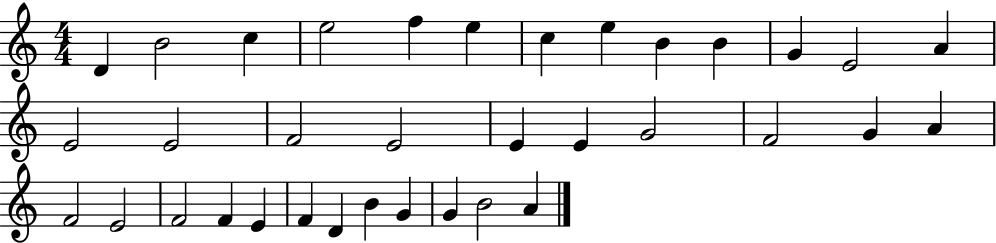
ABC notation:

X:1
T:
M:4/4
L:1/8
K:C
D2 B4 c2 | e4 f2 e2 | c2 e2 B2 B2 | G2 E4 A2 |
E4 E4 | F4 E4 | E2 E2 G4 | F4 G2 A2 |
F4 E4 | F4 F2 E2 | F2 D2 B2 G2 | G2 B4 A2 |]